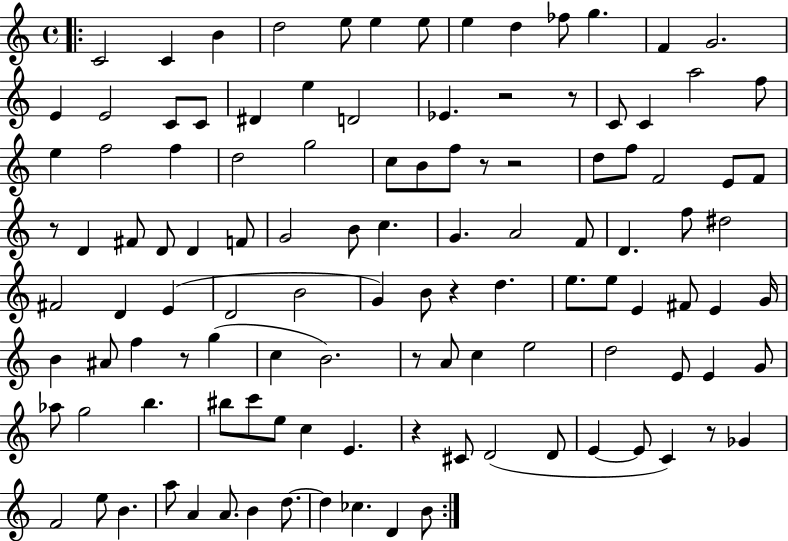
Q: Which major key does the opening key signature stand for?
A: C major